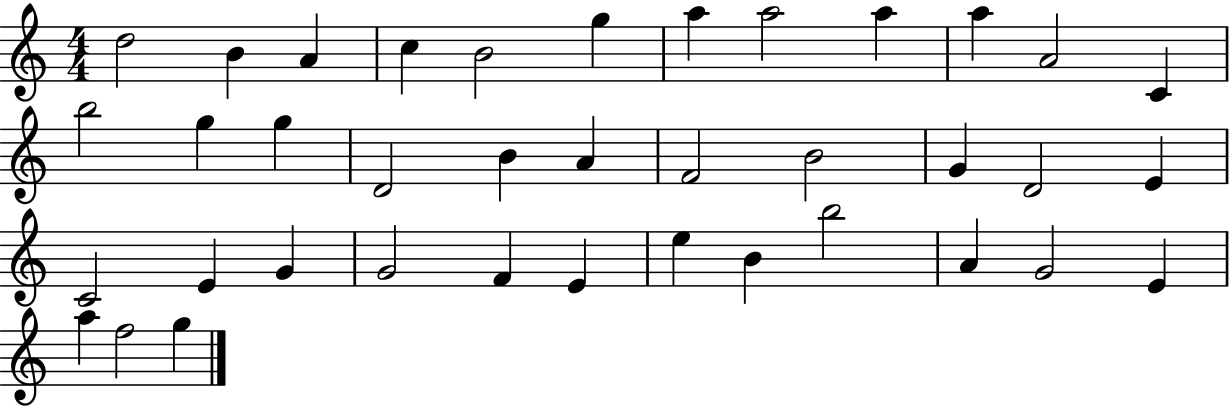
D5/h B4/q A4/q C5/q B4/h G5/q A5/q A5/h A5/q A5/q A4/h C4/q B5/h G5/q G5/q D4/h B4/q A4/q F4/h B4/h G4/q D4/h E4/q C4/h E4/q G4/q G4/h F4/q E4/q E5/q B4/q B5/h A4/q G4/h E4/q A5/q F5/h G5/q